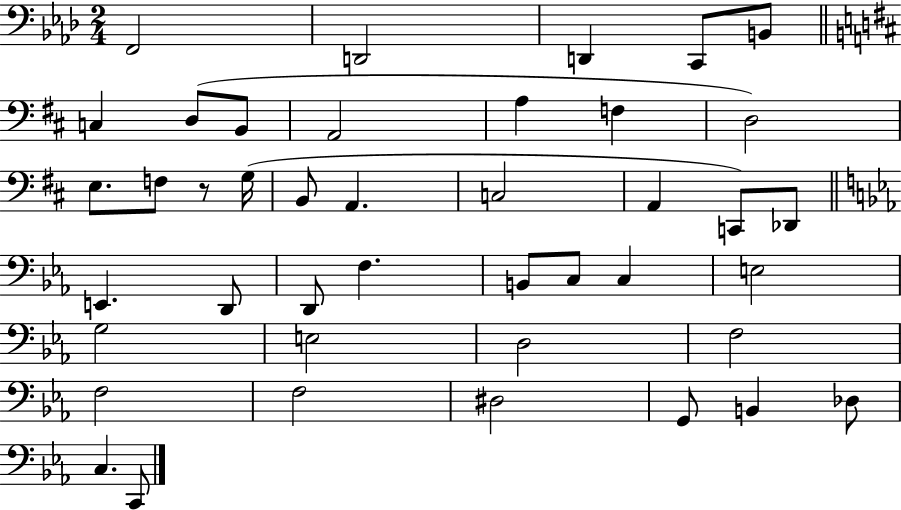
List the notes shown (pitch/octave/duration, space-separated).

F2/h D2/h D2/q C2/e B2/e C3/q D3/e B2/e A2/h A3/q F3/q D3/h E3/e. F3/e R/e G3/s B2/e A2/q. C3/h A2/q C2/e Db2/e E2/q. D2/e D2/e F3/q. B2/e C3/e C3/q E3/h G3/h E3/h D3/h F3/h F3/h F3/h D#3/h G2/e B2/q Db3/e C3/q. C2/e